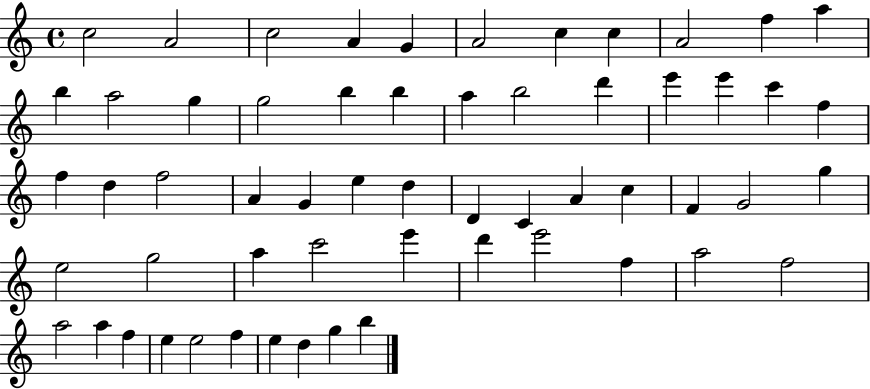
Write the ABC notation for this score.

X:1
T:
M:C
L:1/8
K:C
c4 A4 | c4 A2 G2 | A4 c2 c2 | A4 f2 a2 |
b2 a4 g2 | g4 b2 b2 | a2 b4 d'2 | e'2 e'2 c'2 f2 |
f2 d2 f4 | A2 G2 e2 d2 | D2 C2 A2 c2 | F2 G4 g2 |
e4 g4 | a2 c'4 e'2 | d'2 e'4 f2 | a4 f4 |
a4 a2 f2 | e2 e4 f2 | e2 d2 g2 b2 |]